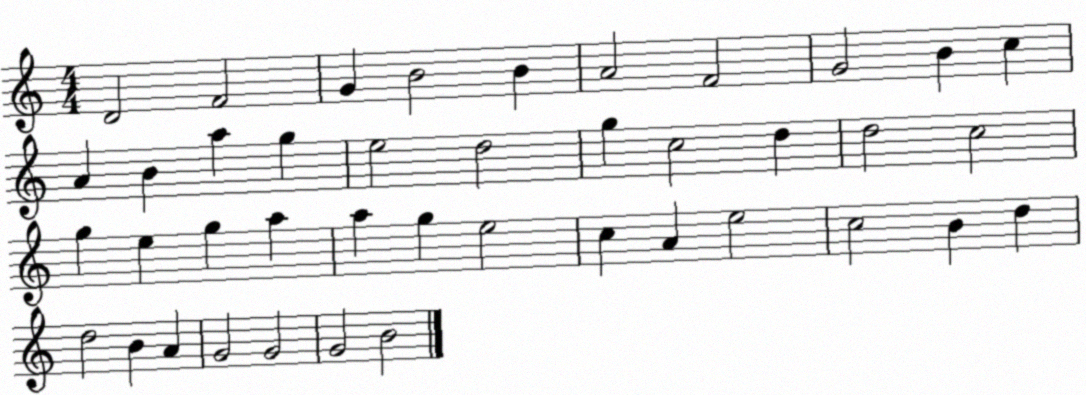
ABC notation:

X:1
T:
M:4/4
L:1/8
K:C
D4 F4 | G2 B4 B2 | A4 F4 | G4 B2 c2 |
A2 B2 a2 g2 | e4 d4 | g2 c4 d2 | d4 c4 |
g2 e2 g2 a2 | a2 g2 e4 | c2 A2 e4 | c4 B2 d2 |
d4 B2 A2 | G4 G4 | G4 B4 |]